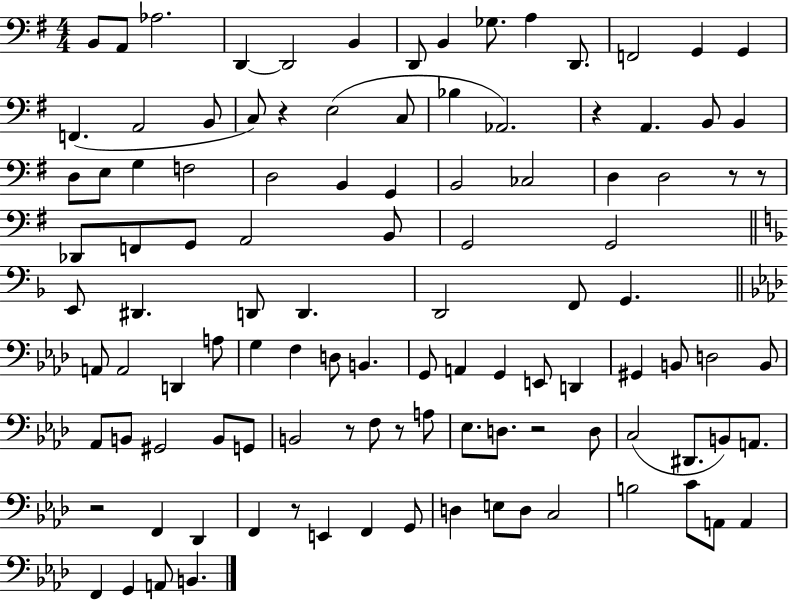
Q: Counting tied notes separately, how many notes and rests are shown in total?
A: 109